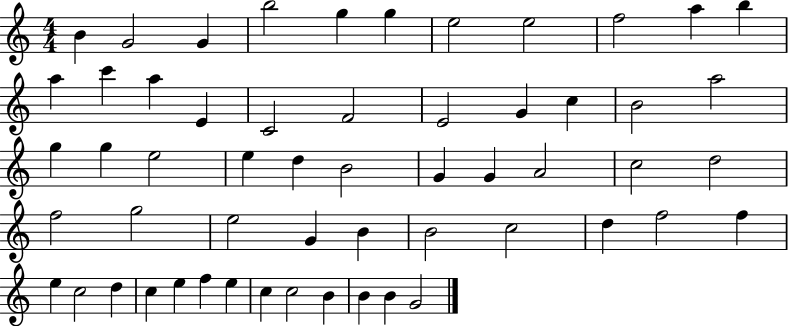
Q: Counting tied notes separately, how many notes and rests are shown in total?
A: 56